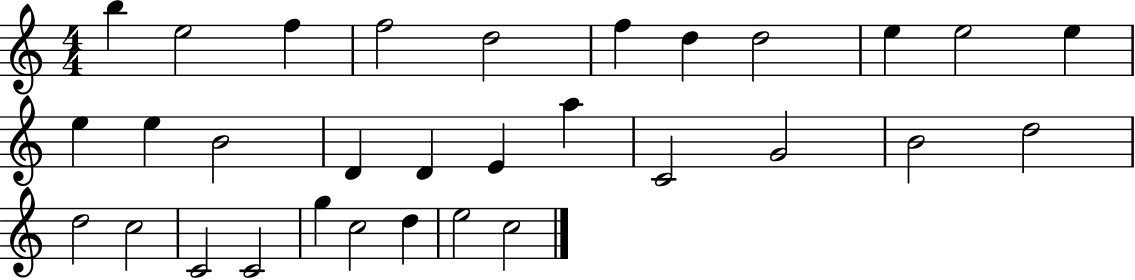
B5/q E5/h F5/q F5/h D5/h F5/q D5/q D5/h E5/q E5/h E5/q E5/q E5/q B4/h D4/q D4/q E4/q A5/q C4/h G4/h B4/h D5/h D5/h C5/h C4/h C4/h G5/q C5/h D5/q E5/h C5/h